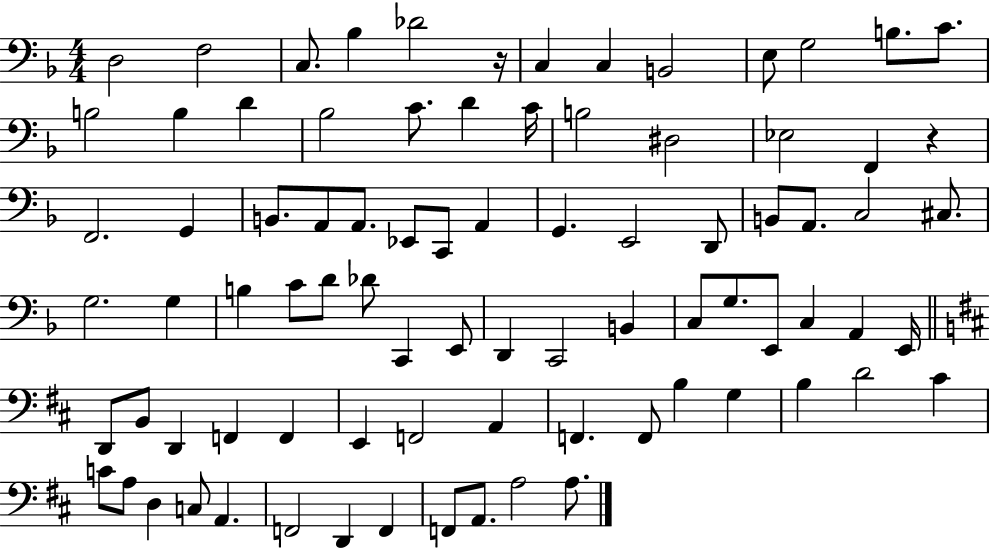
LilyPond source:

{
  \clef bass
  \numericTimeSignature
  \time 4/4
  \key f \major
  d2 f2 | c8. bes4 des'2 r16 | c4 c4 b,2 | e8 g2 b8. c'8. | \break b2 b4 d'4 | bes2 c'8. d'4 c'16 | b2 dis2 | ees2 f,4 r4 | \break f,2. g,4 | b,8. a,8 a,8. ees,8 c,8 a,4 | g,4. e,2 d,8 | b,8 a,8. c2 cis8. | \break g2. g4 | b4 c'8 d'8 des'8 c,4 e,8 | d,4 c,2 b,4 | c8 g8. e,8 c4 a,4 e,16 | \break \bar "||" \break \key b \minor d,8 b,8 d,4 f,4 f,4 | e,4 f,2 a,4 | f,4. f,8 b4 g4 | b4 d'2 cis'4 | \break c'8 a8 d4 c8 a,4. | f,2 d,4 f,4 | f,8 a,8. a2 a8. | \bar "|."
}